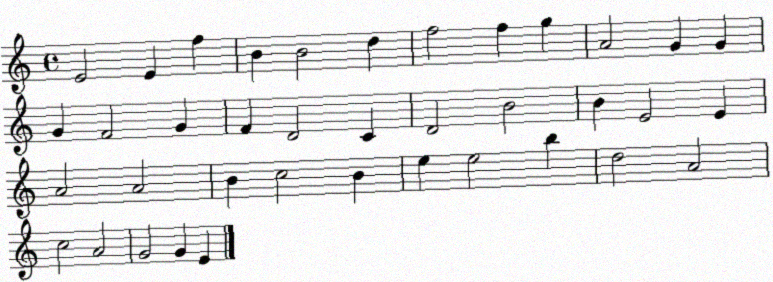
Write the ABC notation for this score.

X:1
T:
M:C
L:1/8
K:C
E4 E2 f2 | B2 B4 d2 | f4 f2 g2 | A4 G2 G2 |
G2 F4 G2 | F2 D4 C2 | D4 B4 | B2 E4 E2 |
A4 A4 | B2 c4 B2 | e2 e4 b2 | d4 A4 |
c4 A4 | G4 G2 E2 |]